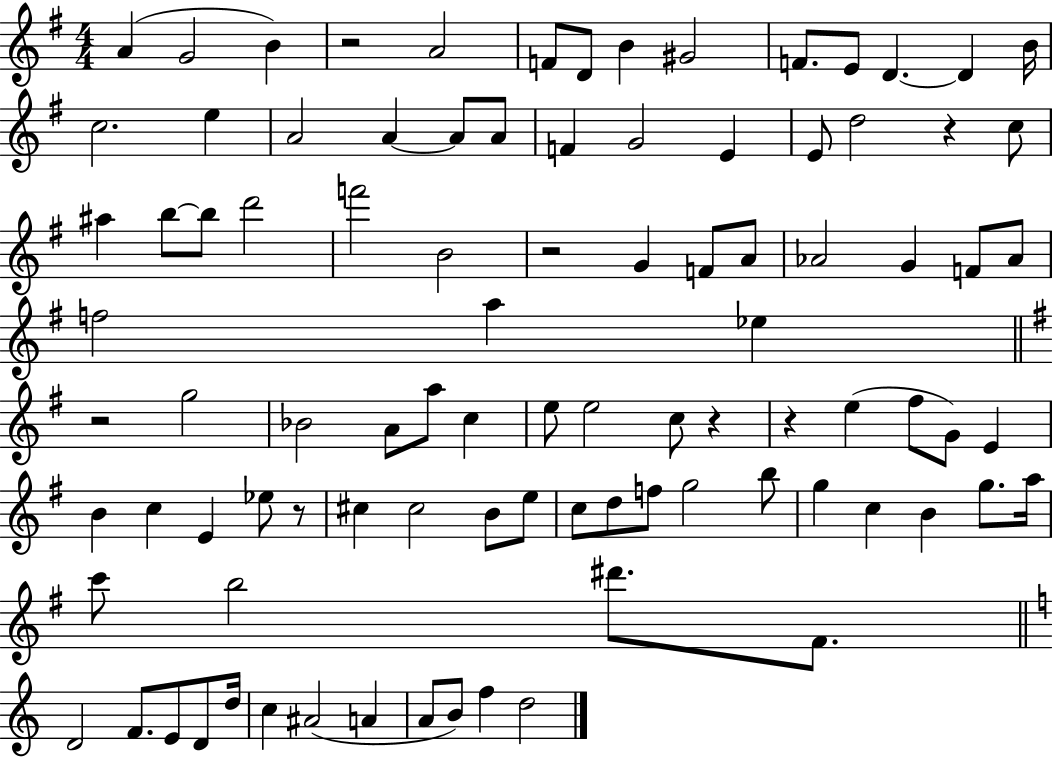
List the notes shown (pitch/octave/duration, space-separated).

A4/q G4/h B4/q R/h A4/h F4/e D4/e B4/q G#4/h F4/e. E4/e D4/q. D4/q B4/s C5/h. E5/q A4/h A4/q A4/e A4/e F4/q G4/h E4/q E4/e D5/h R/q C5/e A#5/q B5/e B5/e D6/h F6/h B4/h R/h G4/q F4/e A4/e Ab4/h G4/q F4/e Ab4/e F5/h A5/q Eb5/q R/h G5/h Bb4/h A4/e A5/e C5/q E5/e E5/h C5/e R/q R/q E5/q F#5/e G4/e E4/q B4/q C5/q E4/q Eb5/e R/e C#5/q C#5/h B4/e E5/e C5/e D5/e F5/e G5/h B5/e G5/q C5/q B4/q G5/e. A5/s C6/e B5/h D#6/e. F#4/e. D4/h F4/e. E4/e D4/e D5/s C5/q A#4/h A4/q A4/e B4/e F5/q D5/h